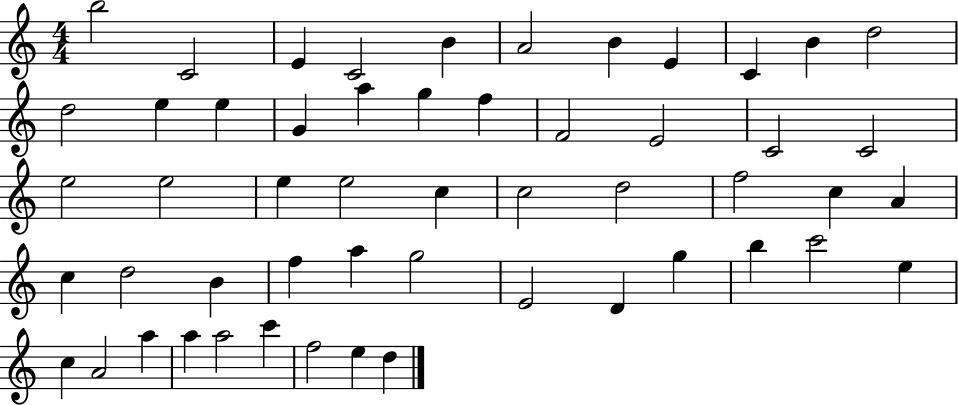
X:1
T:
M:4/4
L:1/8
K:C
b4 C4 | E2 C4 B2 | A4 B2 E2 | C2 B2 d4 |
d4 e2 e2 | G2 a2 g2 f2 | F4 E4 | C4 C4 |
e4 e4 | e2 e4 c2 | c4 d4 | f4 c2 A2 |
c2 d4 B2 | f2 a2 g4 | E4 D2 g2 | b2 c'4 e2 |
c2 A4 a2 | a2 a4 c'2 | f4 e2 d2 |]